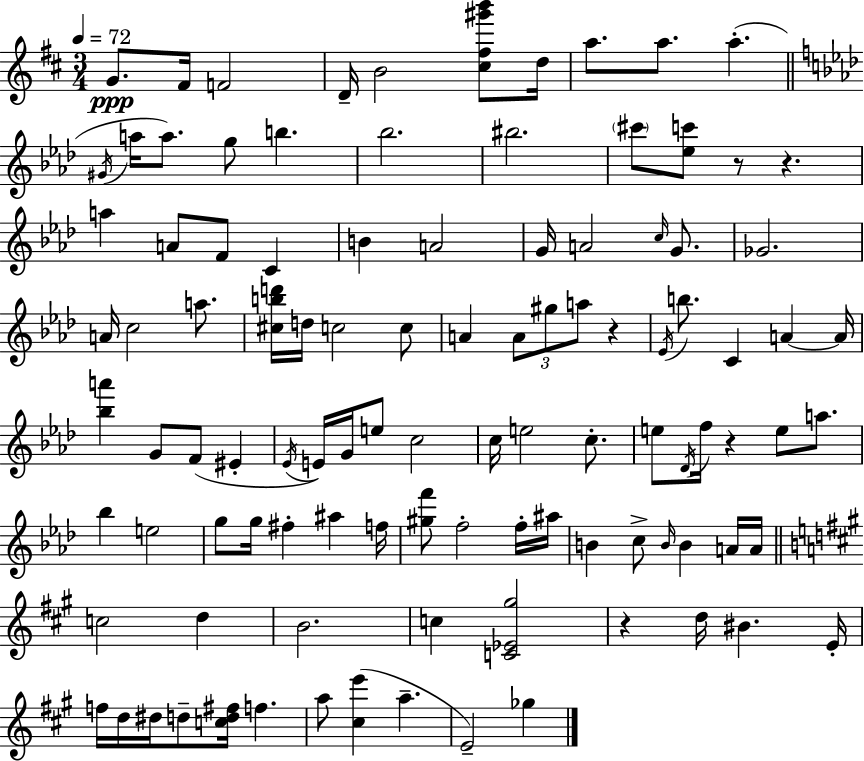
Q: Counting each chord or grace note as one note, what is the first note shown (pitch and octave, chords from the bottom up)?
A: G4